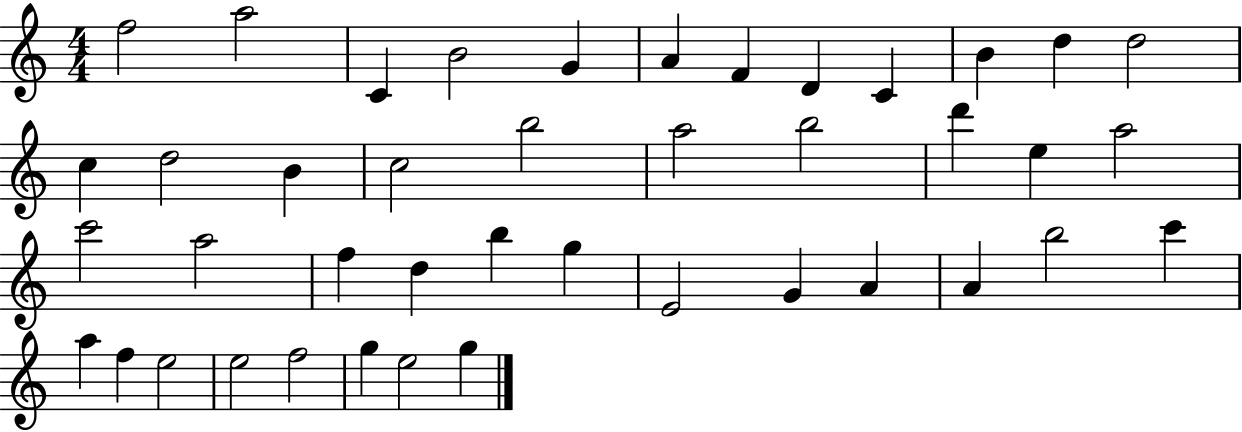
X:1
T:
M:4/4
L:1/8
K:C
f4 a4 | C2 B4 G2 | A2 F2 D2 C2 | B2 d2 d4 |
c2 d4 B2 | c4 b4 | a4 b4 | d'2 e2 a4 |
c'4 a4 | f2 d2 b2 g2 | E4 G2 A2 | A2 b4 c'2 |
a2 f2 e4 | e4 f4 | g2 e4 g2 |]